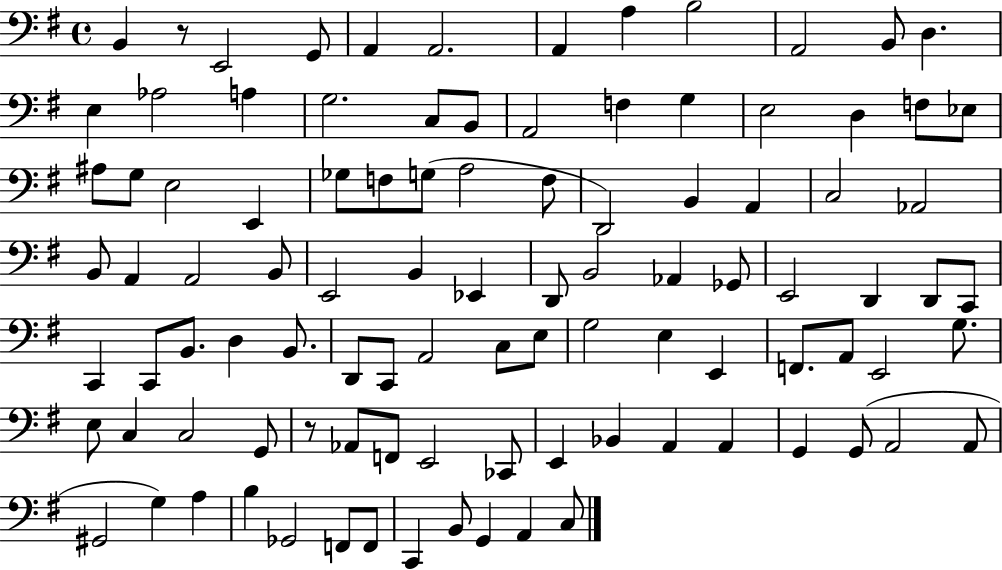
{
  \clef bass
  \time 4/4
  \defaultTimeSignature
  \key g \major
  b,4 r8 e,2 g,8 | a,4 a,2. | a,4 a4 b2 | a,2 b,8 d4. | \break e4 aes2 a4 | g2. c8 b,8 | a,2 f4 g4 | e2 d4 f8 ees8 | \break ais8 g8 e2 e,4 | ges8 f8 g8( a2 f8 | d,2) b,4 a,4 | c2 aes,2 | \break b,8 a,4 a,2 b,8 | e,2 b,4 ees,4 | d,8 b,2 aes,4 ges,8 | e,2 d,4 d,8 c,8 | \break c,4 c,8 b,8. d4 b,8. | d,8 c,8 a,2 c8 e8 | g2 e4 e,4 | f,8. a,8 e,2 g8. | \break e8 c4 c2 g,8 | r8 aes,8 f,8 e,2 ces,8 | e,4 bes,4 a,4 a,4 | g,4 g,8( a,2 a,8 | \break gis,2 g4) a4 | b4 ges,2 f,8 f,8 | c,4 b,8 g,4 a,4 c8 | \bar "|."
}